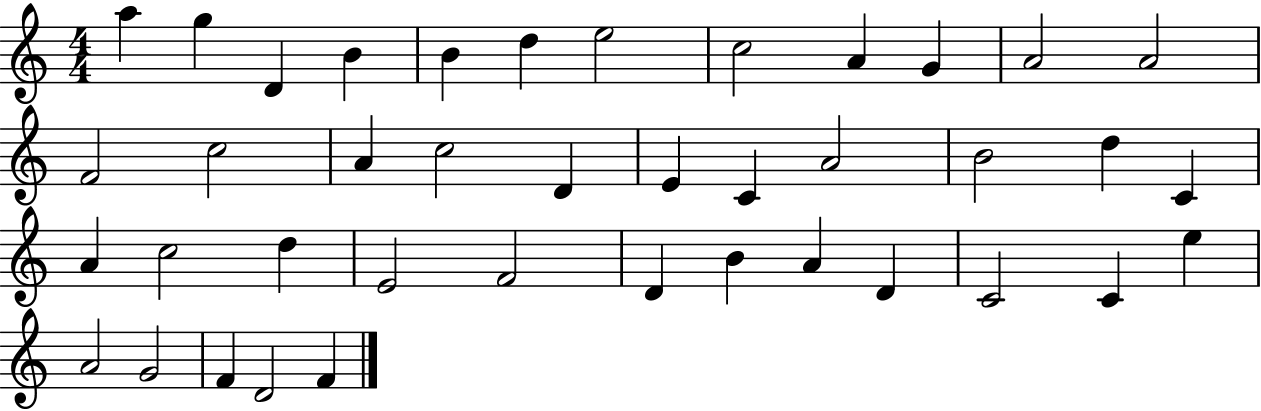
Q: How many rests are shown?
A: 0